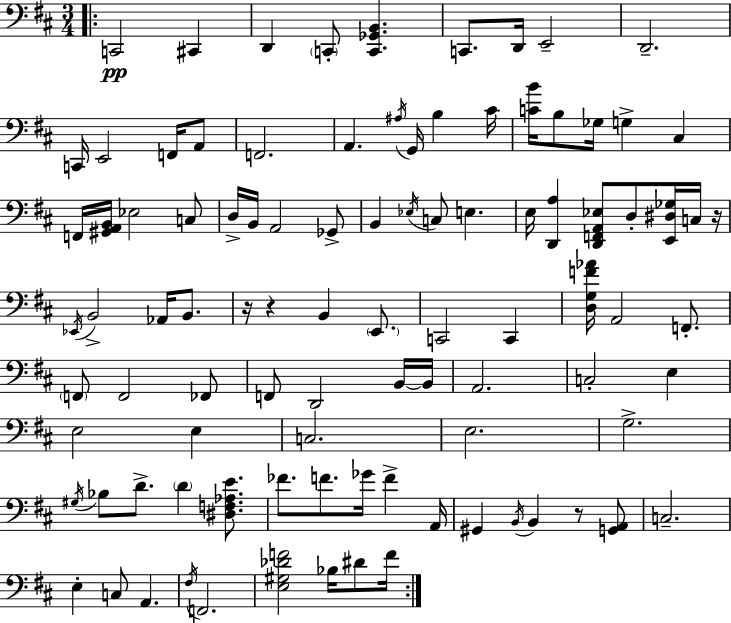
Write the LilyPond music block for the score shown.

{
  \clef bass
  \numericTimeSignature
  \time 3/4
  \key d \major
  \repeat volta 2 { \bar ".|:" c,2\pp cis,4 | d,4 \parenthesize c,8-. <c, ges, b,>4. | c,8. d,16 e,2-- | d,2.-- | \break c,16 e,2 f,16 a,8 | f,2. | a,4. \acciaccatura { ais16 } g,16 b4 cis'16 | <c' b'>16 b8 ges16 g4-> cis4 | \break f,16 <gis, a, b,>16 ees2 c8 | d16-> b,16 a,2 ges,8-> | b,4 \acciaccatura { ees16 } c8 e4. | e16 <d, a>4 <d, f, a, ees>8 d8-. <e, dis ges>16 c16 r16 | \break \acciaccatura { ees,16 } b,2-> aes,16 b,8. | r16 r4 b,4 \parenthesize e,8. | c,2 c,4 | <d g f' aes'>16 a,2 f,8.-. | \break \parenthesize f,8 f,2 fes,8 | f,8 d,2 b,16~ b,16 | a,2. | c2-. e4 | \break e2 e4 | c2. | e2. | g2.-> | \break \acciaccatura { gis16 } bes8 d'8.-> \parenthesize d'4 <dis f aes e'>8. | fes'8. f'8. ges'16 f'4-> a,16 | gis,4 \acciaccatura { b,16 } b,4 r8 <g, a,>8 | c2.-- | \break e4-. c8 a,4. | \acciaccatura { fis16 } f,2. | <e gis des' f'>2 bes16 dis'8 f'16 | }
}